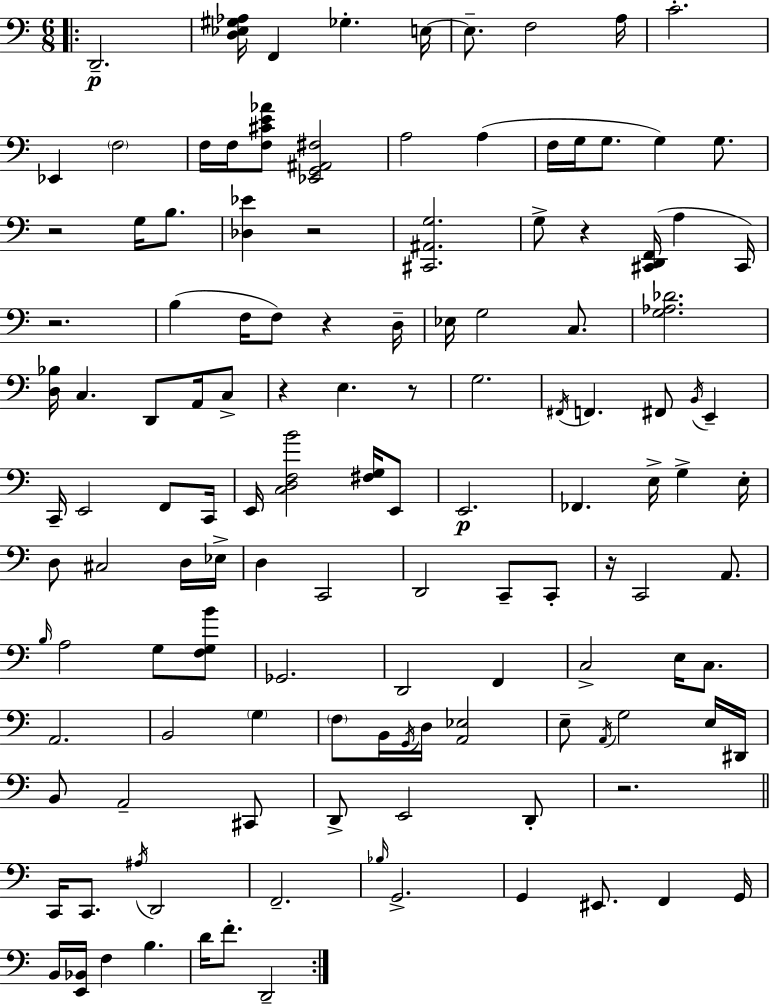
{
  \clef bass
  \numericTimeSignature
  \time 6/8
  \key a \minor
  \repeat volta 2 { \bar ".|:" d,2.--\p | <d ees gis aes>16 f,4 ges4.-. e16~ | e8.-- f2 a16 | c'2.-. | \break ees,4 \parenthesize f2 | f16 f16 <f cis' e' aes'>8 <ees, g, ais, fis>2 | a2 a4( | f16 g16 g8. g4) g8. | \break r2 g16 b8. | <des ees'>4 r2 | <cis, ais, g>2. | g8-> r4 <cis, d, f,>16( a4 cis,16) | \break r2. | b4( f16 f8) r4 d16-- | ees16 g2 c8. | <g aes des'>2. | \break <d bes>16 c4. d,8 a,16 c8-> | r4 e4. r8 | g2. | \acciaccatura { fis,16 } f,4. fis,8 \acciaccatura { b,16 } e,4-- | \break c,16-- e,2 f,8 c,16 | e,16 <c d f b'>2 <fis g>16 e,8 | e,2.\p | fes,4. e16-> g4-> e16-. | \break d8 cis2 d16 ees16-> | d4 c,2 | d,2 c,8-- c,8-. | r16 c,2 a,8. | \break \grace { b16 } a2 g8 <f g b'>8 | ges,2. | d,2 f,4 | c2-> e16 c8. | \break a,2. | b,2 \parenthesize g4 | \parenthesize f8 b,16 \acciaccatura { g,16 } d16 <a, ees>2 | e8-- \acciaccatura { a,16 } g2 e16 dis,16 | \break b,8 a,2-- cis,8 | d,8-> e,2 d,8-. | r2. | \bar "||" \break \key a \minor c,16 c,8. \acciaccatura { ais16 } d,2 | f,2.-- | \grace { bes16 } g,2.-> | g,4 eis,8. f,4 g,16 | \break b,16 <e, bes,>16 f4 b4. | d'16 f'8.-. d,2-- | }
}